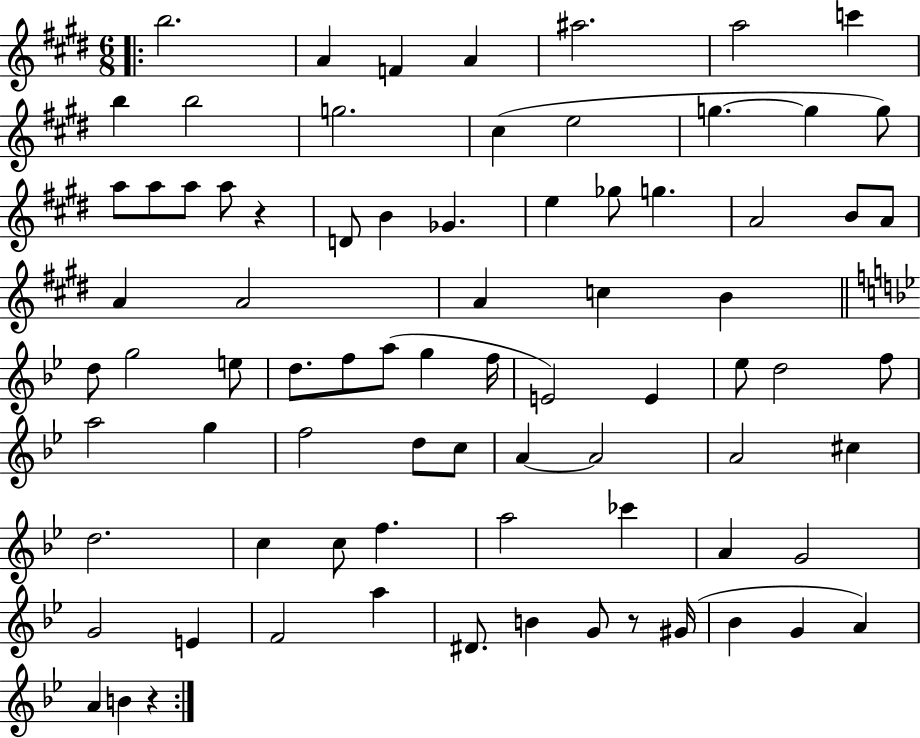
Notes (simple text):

B5/h. A4/q F4/q A4/q A#5/h. A5/h C6/q B5/q B5/h G5/h. C#5/q E5/h G5/q. G5/q G5/e A5/e A5/e A5/e A5/e R/q D4/e B4/q Gb4/q. E5/q Gb5/e G5/q. A4/h B4/e A4/e A4/q A4/h A4/q C5/q B4/q D5/e G5/h E5/e D5/e. F5/e A5/e G5/q F5/s E4/h E4/q Eb5/e D5/h F5/e A5/h G5/q F5/h D5/e C5/e A4/q A4/h A4/h C#5/q D5/h. C5/q C5/e F5/q. A5/h Cb6/q A4/q G4/h G4/h E4/q F4/h A5/q D#4/e. B4/q G4/e R/e G#4/s Bb4/q G4/q A4/q A4/q B4/q R/q